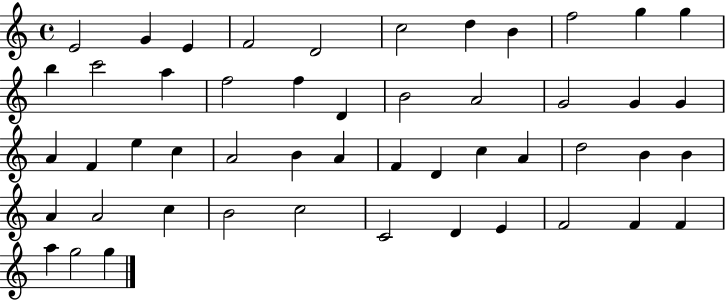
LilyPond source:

{
  \clef treble
  \time 4/4
  \defaultTimeSignature
  \key c \major
  e'2 g'4 e'4 | f'2 d'2 | c''2 d''4 b'4 | f''2 g''4 g''4 | \break b''4 c'''2 a''4 | f''2 f''4 d'4 | b'2 a'2 | g'2 g'4 g'4 | \break a'4 f'4 e''4 c''4 | a'2 b'4 a'4 | f'4 d'4 c''4 a'4 | d''2 b'4 b'4 | \break a'4 a'2 c''4 | b'2 c''2 | c'2 d'4 e'4 | f'2 f'4 f'4 | \break a''4 g''2 g''4 | \bar "|."
}